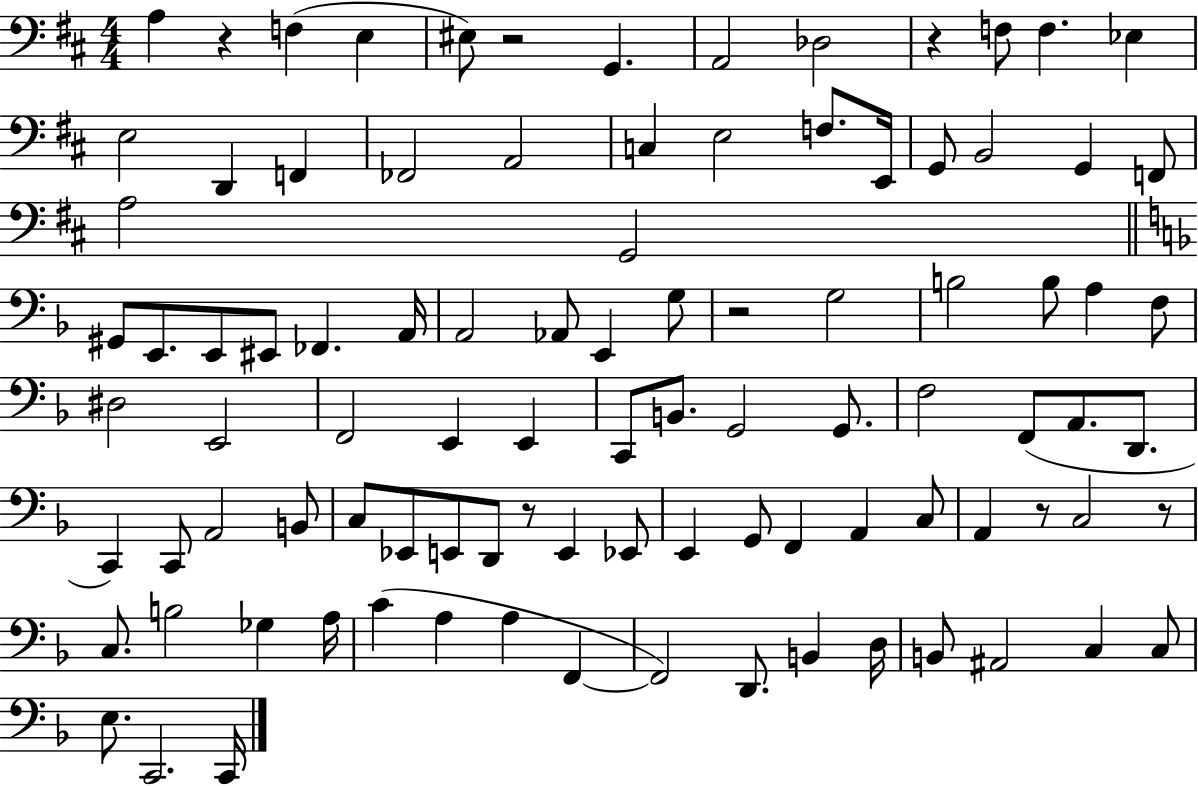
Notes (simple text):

A3/q R/q F3/q E3/q E#3/e R/h G2/q. A2/h Db3/h R/q F3/e F3/q. Eb3/q E3/h D2/q F2/q Fb2/h A2/h C3/q E3/h F3/e. E2/s G2/e B2/h G2/q F2/e A3/h G2/h G#2/e E2/e. E2/e E#2/e Fb2/q. A2/s A2/h Ab2/e E2/q G3/e R/h G3/h B3/h B3/e A3/q F3/e D#3/h E2/h F2/h E2/q E2/q C2/e B2/e. G2/h G2/e. F3/h F2/e A2/e. D2/e. C2/q C2/e A2/h B2/e C3/e Eb2/e E2/e D2/e R/e E2/q Eb2/e E2/q G2/e F2/q A2/q C3/e A2/q R/e C3/h R/e C3/e. B3/h Gb3/q A3/s C4/q A3/q A3/q F2/q F2/h D2/e. B2/q D3/s B2/e A#2/h C3/q C3/e E3/e. C2/h. C2/s